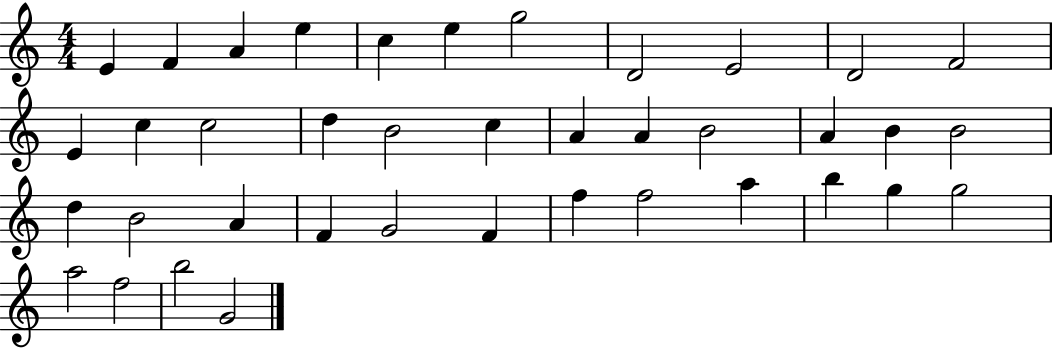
{
  \clef treble
  \numericTimeSignature
  \time 4/4
  \key c \major
  e'4 f'4 a'4 e''4 | c''4 e''4 g''2 | d'2 e'2 | d'2 f'2 | \break e'4 c''4 c''2 | d''4 b'2 c''4 | a'4 a'4 b'2 | a'4 b'4 b'2 | \break d''4 b'2 a'4 | f'4 g'2 f'4 | f''4 f''2 a''4 | b''4 g''4 g''2 | \break a''2 f''2 | b''2 g'2 | \bar "|."
}